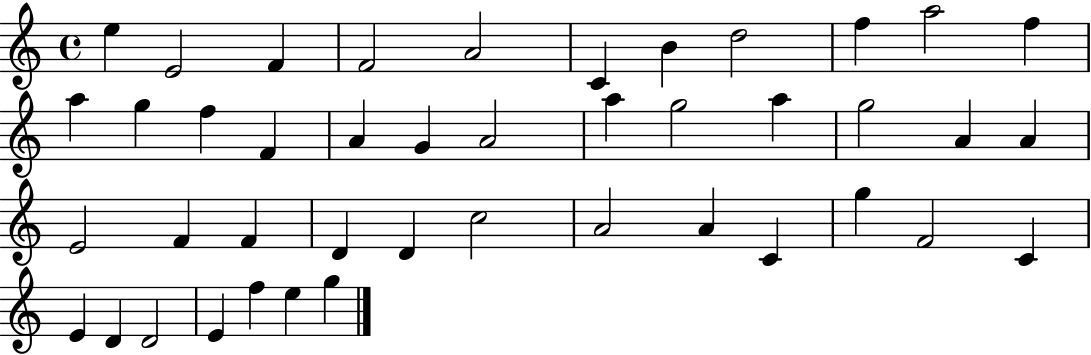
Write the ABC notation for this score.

X:1
T:
M:C
L:1/8
K:C
e2 E4 F2 | F4 A4 | C2 B2 d4 | f2 a4 f2 |
a2 g2 f2 F2 | A2 G2 A4 | a2 g4 a2 | g4 A2 A2 |
E4 F2 F2 | D2 D2 c4 | A4 A2 C2 | g2 F4 C2 |
E2 D2 D4 | E2 f2 e2 g2 |]